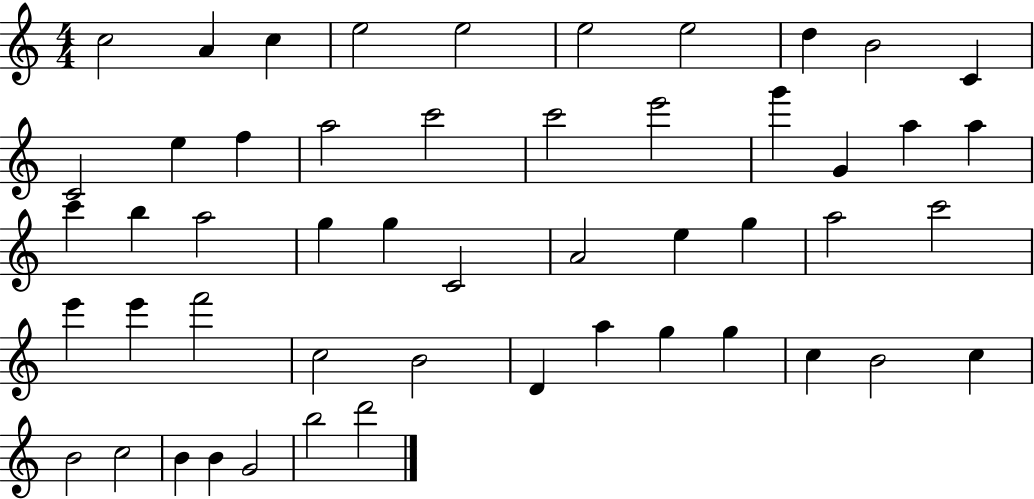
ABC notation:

X:1
T:
M:4/4
L:1/8
K:C
c4 A2 c2 | e4 e4 | e4 e4 | d2 B4 C2 |
C4 e2 f2 | a4 c'4 | c'4 e'4 | g'2 G2 a2 a2 |
c'2 b2 a4 | g2 g2 C4 | A4 e2 g2 | a4 c'4 |
e'2 e'2 f'4 | c4 B4 | D2 a2 g2 g2 | c2 B4 c2 |
B4 c4 | B2 B2 G4 | b4 d'4 |]